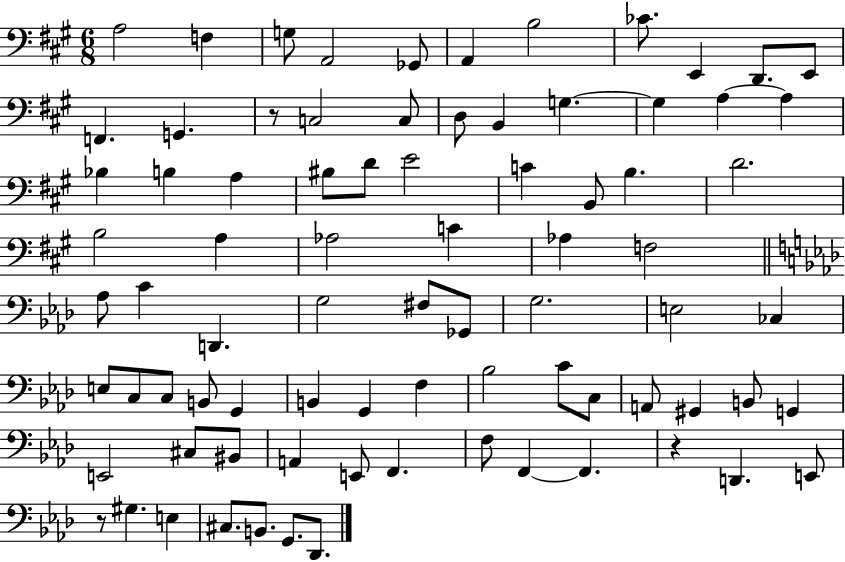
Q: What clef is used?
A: bass